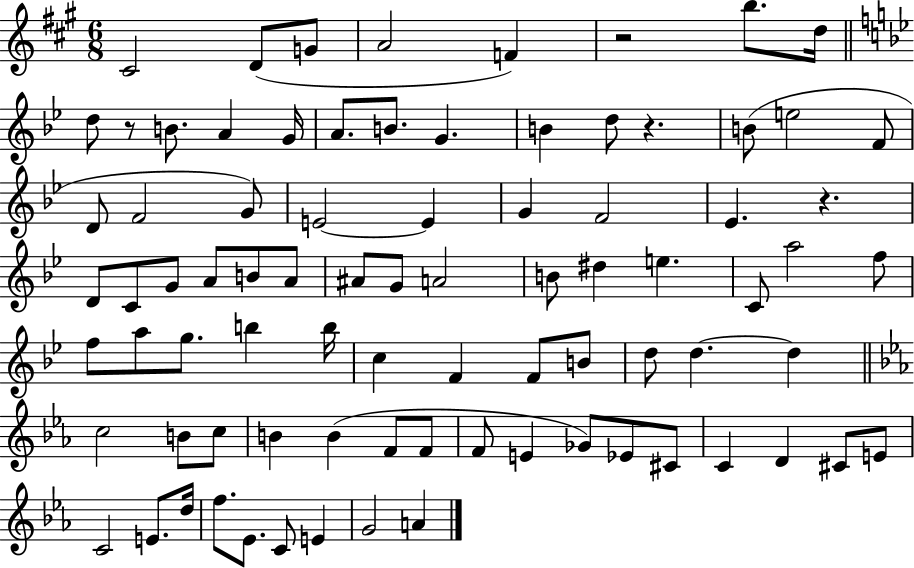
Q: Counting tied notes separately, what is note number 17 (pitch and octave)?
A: B4